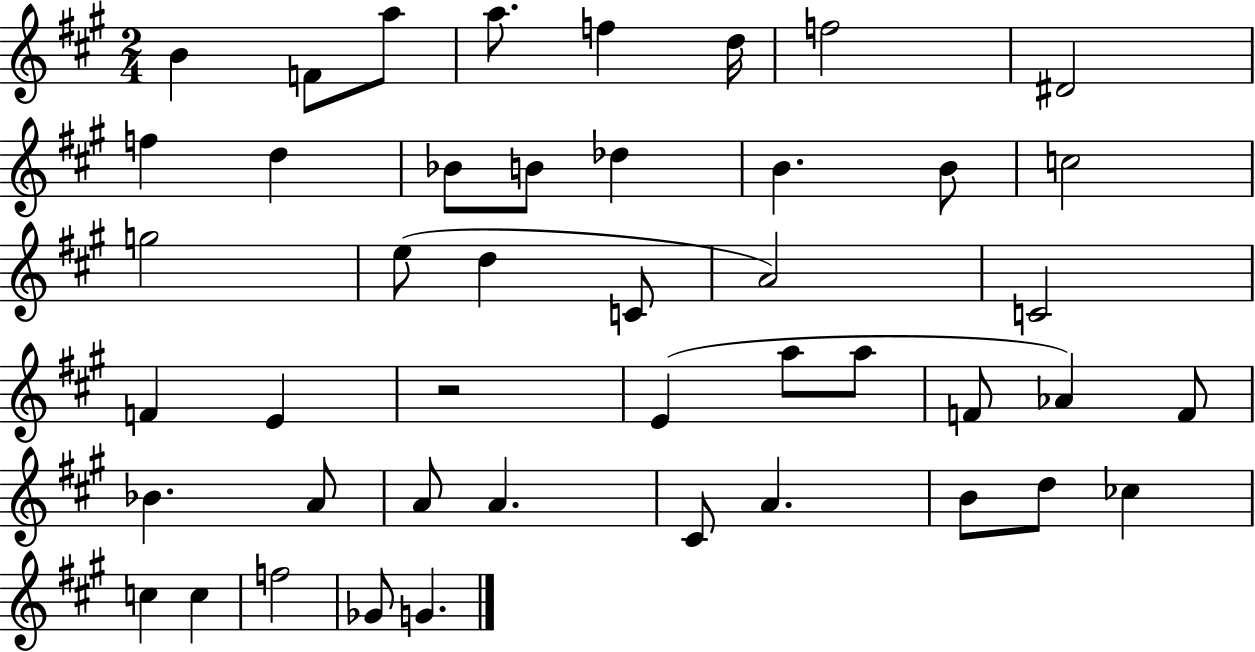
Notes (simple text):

B4/q F4/e A5/e A5/e. F5/q D5/s F5/h D#4/h F5/q D5/q Bb4/e B4/e Db5/q B4/q. B4/e C5/h G5/h E5/e D5/q C4/e A4/h C4/h F4/q E4/q R/h E4/q A5/e A5/e F4/e Ab4/q F4/e Bb4/q. A4/e A4/e A4/q. C#4/e A4/q. B4/e D5/e Cb5/q C5/q C5/q F5/h Gb4/e G4/q.